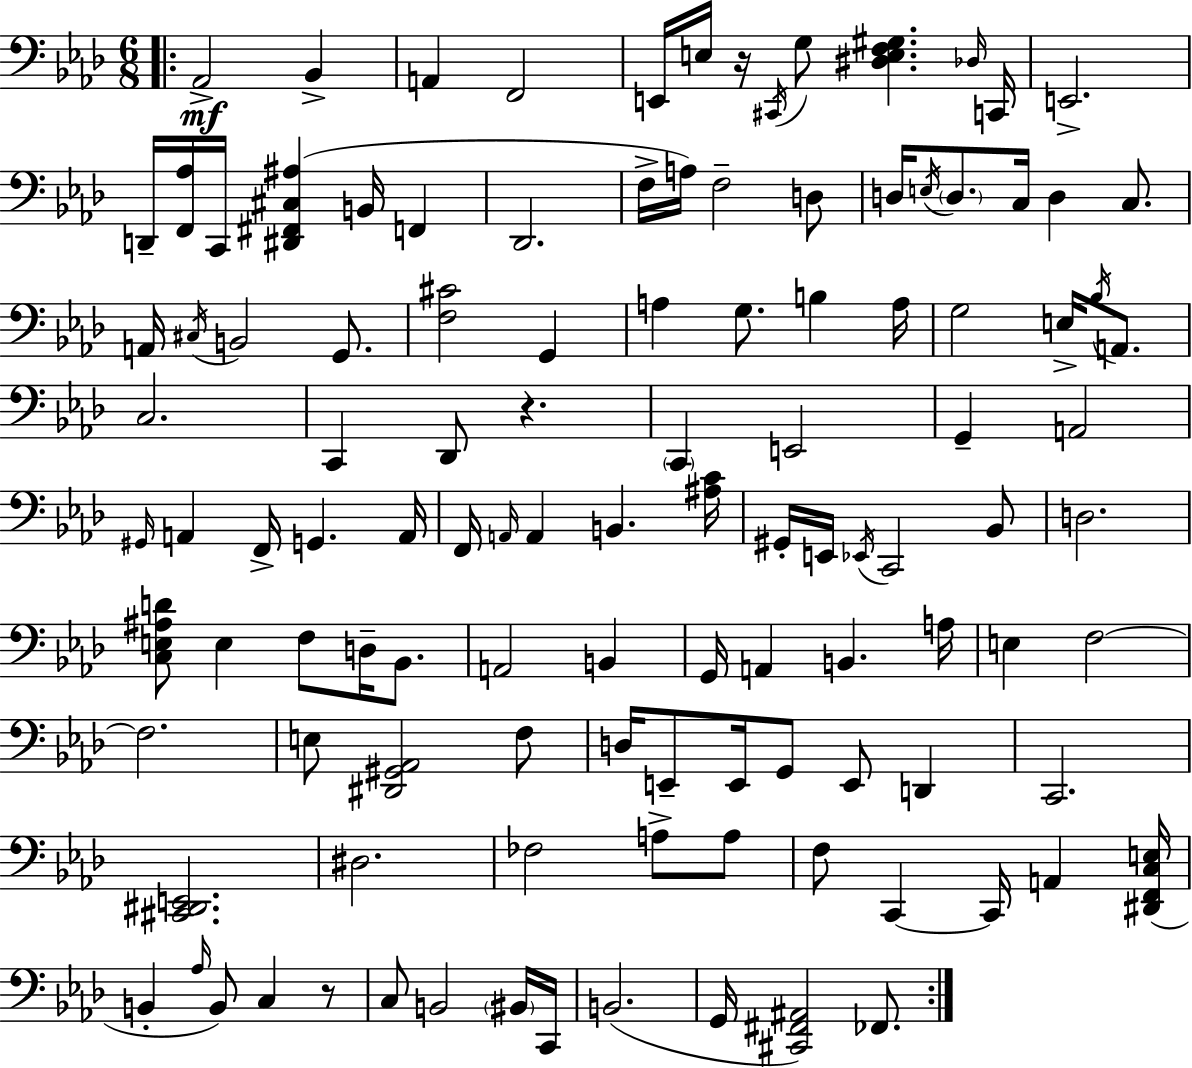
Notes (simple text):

Ab2/h Bb2/q A2/q F2/h E2/s E3/s R/s {C#2/s} G3/e [D#3,E3,F3,G#3]/q. {Db3/s} C2/s E2/h. D2/s [F2,Ab3]/s C2/s [D#2,F#2,C#3,A#3]/q B2/s F2/q Db2/h. F3/s A3/s F3/h D3/e D3/s {E3/s} D3/e. C3/s D3/q C3/e. A2/s {C#3/s} B2/h G2/e. [F3,C#4]/h G2/q A3/q G3/e. B3/q A3/s G3/h E3/s {Bb3/s} A2/e. C3/h. C2/q Db2/e R/q. C2/q E2/h G2/q A2/h {G#2/s} A2/q F2/s G2/q. A2/s F2/s {A2/s} A2/q B2/q. [A#3,C4]/s G#2/s E2/s {Eb2/s} C2/h Bb2/e D3/h. [C3,E3,A#3,D4]/e E3/q F3/e D3/s Bb2/e. A2/h B2/q G2/s A2/q B2/q. A3/s E3/q F3/h F3/h. E3/e [D#2,G#2,Ab2]/h F3/e D3/s E2/e E2/s G2/e E2/e D2/q C2/h. [C#2,D#2,E2]/h. D#3/h. Fb3/h A3/e A3/e F3/e C2/q C2/s A2/q [D#2,F2,C3,E3]/s B2/q {Ab3/s} B2/e C3/q R/e C3/e B2/h B#2/s C2/s B2/h. G2/s [C#2,F#2,A#2]/h Fb2/e.